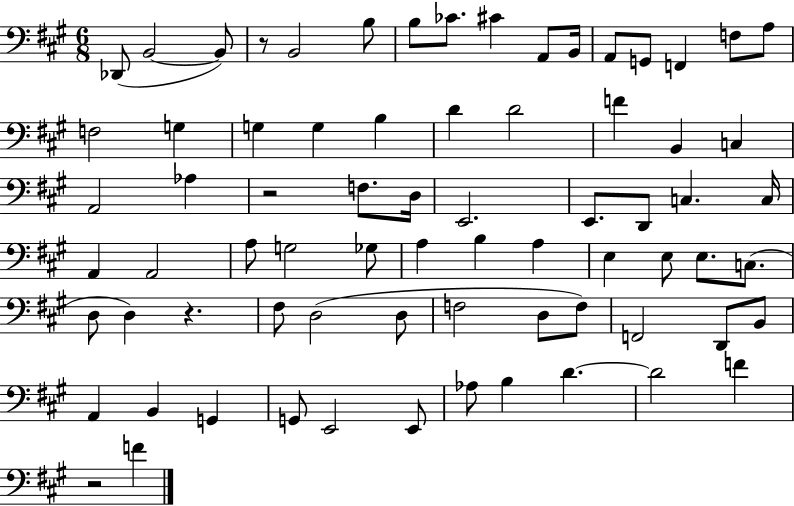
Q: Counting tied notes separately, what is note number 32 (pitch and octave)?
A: D2